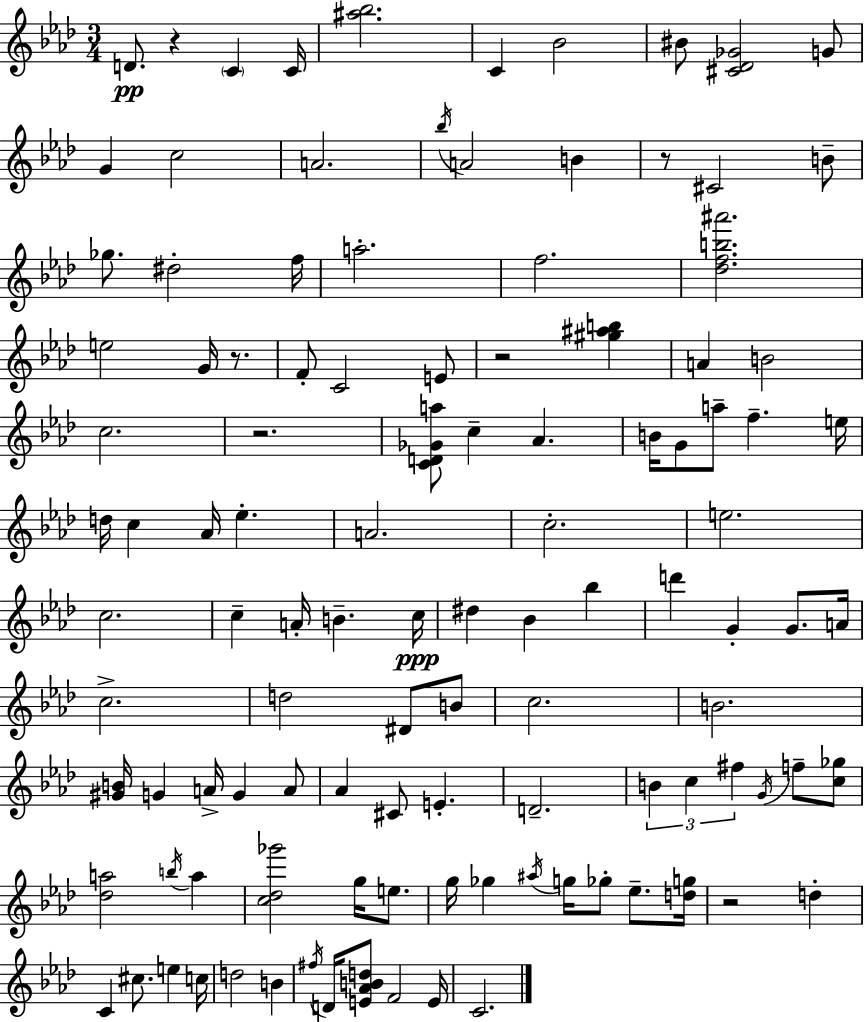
{
  \clef treble
  \numericTimeSignature
  \time 3/4
  \key f \minor
  d'8.\pp r4 \parenthesize c'4 c'16 | <ais'' bes''>2. | c'4 bes'2 | bis'8 <cis' des' ges'>2 g'8 | \break g'4 c''2 | a'2. | \acciaccatura { bes''16 } a'2 b'4 | r8 cis'2 b'8-- | \break ges''8. dis''2-. f''16 | a''2.-. | f''2. | <des'' f'' b'' ais'''>2. | \break e''2 g'16 r8. | f'8-. c'2 e'8 | r2 <gis'' ais'' b''>4 | a'4 b'2 | \break c''2. | r2. | <c' d' ges' a''>8 c''4-- aes'4. | b'16 g'8 a''8-- f''4.-- e''16 | \break d''16 c''4 aes'16 ees''4.-. | a'2. | c''2.-. | e''2. | \break c''2. | c''4-- a'16-. b'4.-- c''16\ppp | dis''4 bes'4 bes''4 | d'''4 g'4-. g'8. a'16 | \break c''2.-> | d''2 dis'8 b'8 | c''2. | b'2. | \break <gis' b'>16 g'4 a'16-> g'4 a'8 | aes'4 cis'8 e'4.-. | d'2.-- | \tuplet 3/2 { b'4 c''4 fis''4 } \acciaccatura { g'16 } f''8-- <c'' ges''>8 | \break <des'' a''>2 \acciaccatura { b''16 } a''4 | <c'' des'' ges'''>2 g''16 e''8. | g''16 ges''4 \acciaccatura { ais''16 } g''16 ges''8-. ees''8.-- <d'' g''>16 | r2 d''4-. | \break c'4 cis''8. e''4 c''16 | d''2 b'4 | \acciaccatura { fis''16 } d'16 <e' aes' b' d''>8 f'2 e'16 | c'2. | \break \bar "|."
}